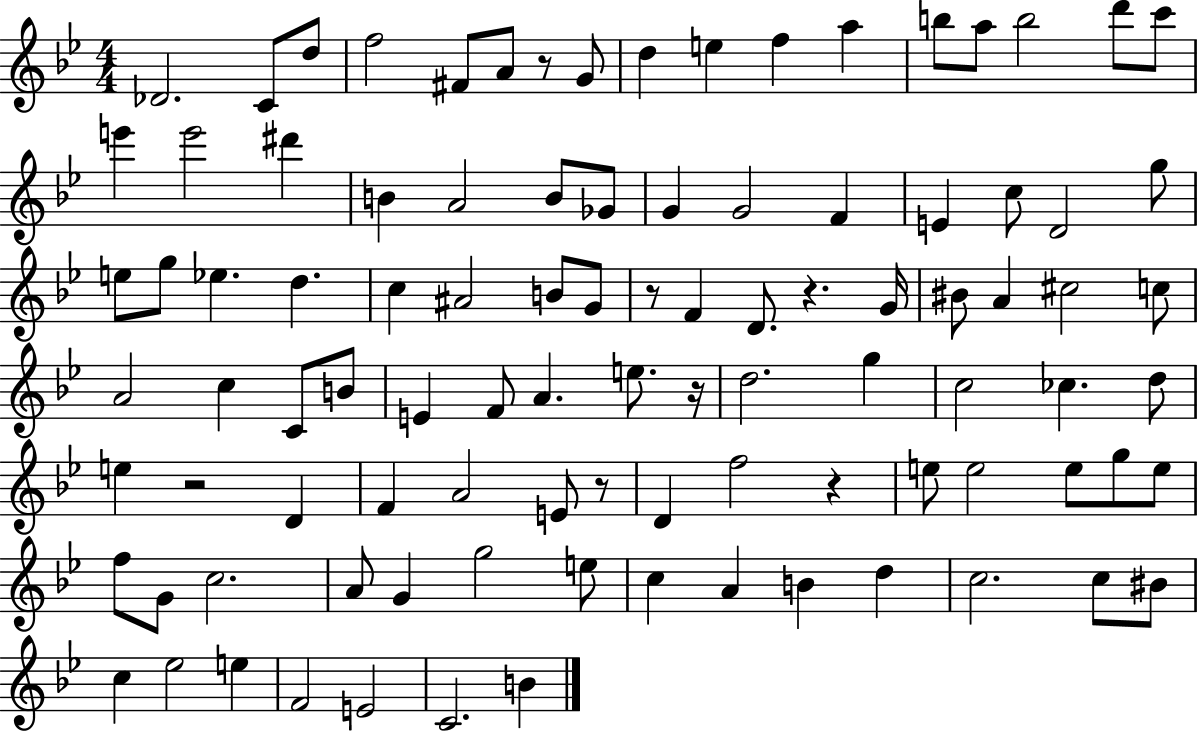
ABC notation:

X:1
T:
M:4/4
L:1/8
K:Bb
_D6 C =d | f4 ^F A z G | d2 =e2 f2 a2 | =b a =b4 d' c' |
=e'2 =e'4 ^d'2 | =B2 A4 =B _G | G2 G4 F2 | =E2 c D4 g |
=e g _e3 d3 | c2 ^A4 =B G | z F2 D3/2 z3 G/2 | ^B A2 ^c4 =c |
A4 c2 C =B | =E2 F A3 =e3/2 z/2 | d6 g2 | c4 _c3 d |
=e2 z4 D2 | F2 A4 =E z | D2 f4 z2 | =e =e4 =e g =e |
f G c6 | A G2 g4 =e | c2 A2 =B2 d2 | c6 c ^B |
c2 e4 =e2 | F4 =E4 | C6 =B2 |]